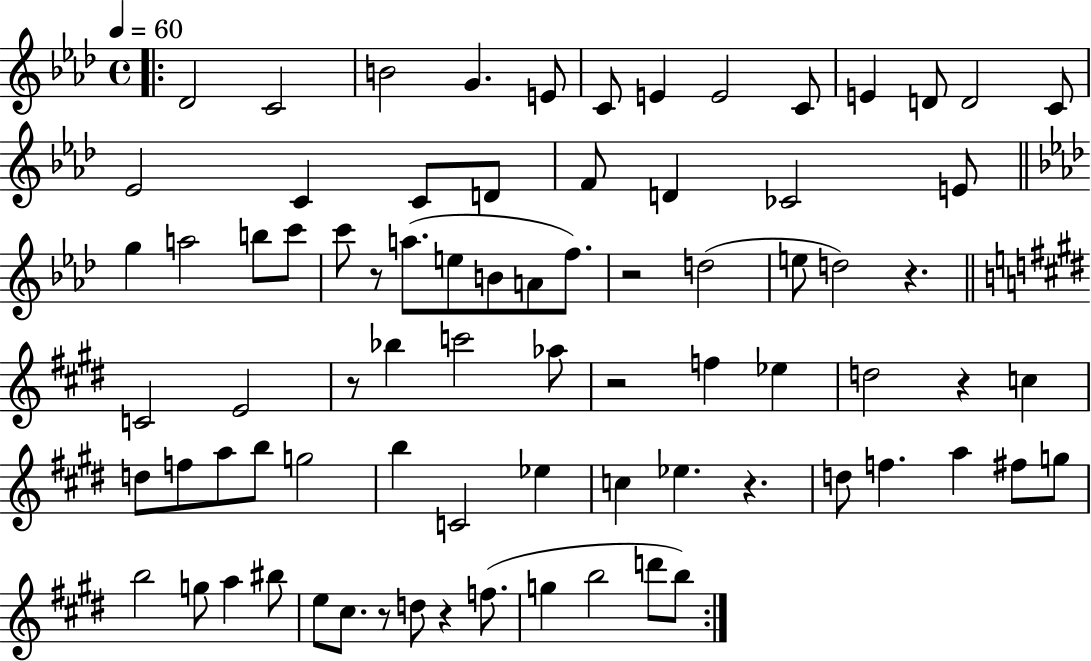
{
  \clef treble
  \time 4/4
  \defaultTimeSignature
  \key aes \major
  \tempo 4 = 60
  \repeat volta 2 { \bar ".|:" des'2 c'2 | b'2 g'4. e'8 | c'8 e'4 e'2 c'8 | e'4 d'8 d'2 c'8 | \break ees'2 c'4 c'8 d'8 | f'8 d'4 ces'2 e'8 | \bar "||" \break \key aes \major g''4 a''2 b''8 c'''8 | c'''8 r8 a''8.( e''8 b'8 a'8 f''8.) | r2 d''2( | e''8 d''2) r4. | \break \bar "||" \break \key e \major c'2 e'2 | r8 bes''4 c'''2 aes''8 | r2 f''4 ees''4 | d''2 r4 c''4 | \break d''8 f''8 a''8 b''8 g''2 | b''4 c'2 ees''4 | c''4 ees''4. r4. | d''8 f''4. a''4 fis''8 g''8 | \break b''2 g''8 a''4 bis''8 | e''8 cis''8. r8 d''8 r4 f''8.( | g''4 b''2 d'''8 b''8) | }
}